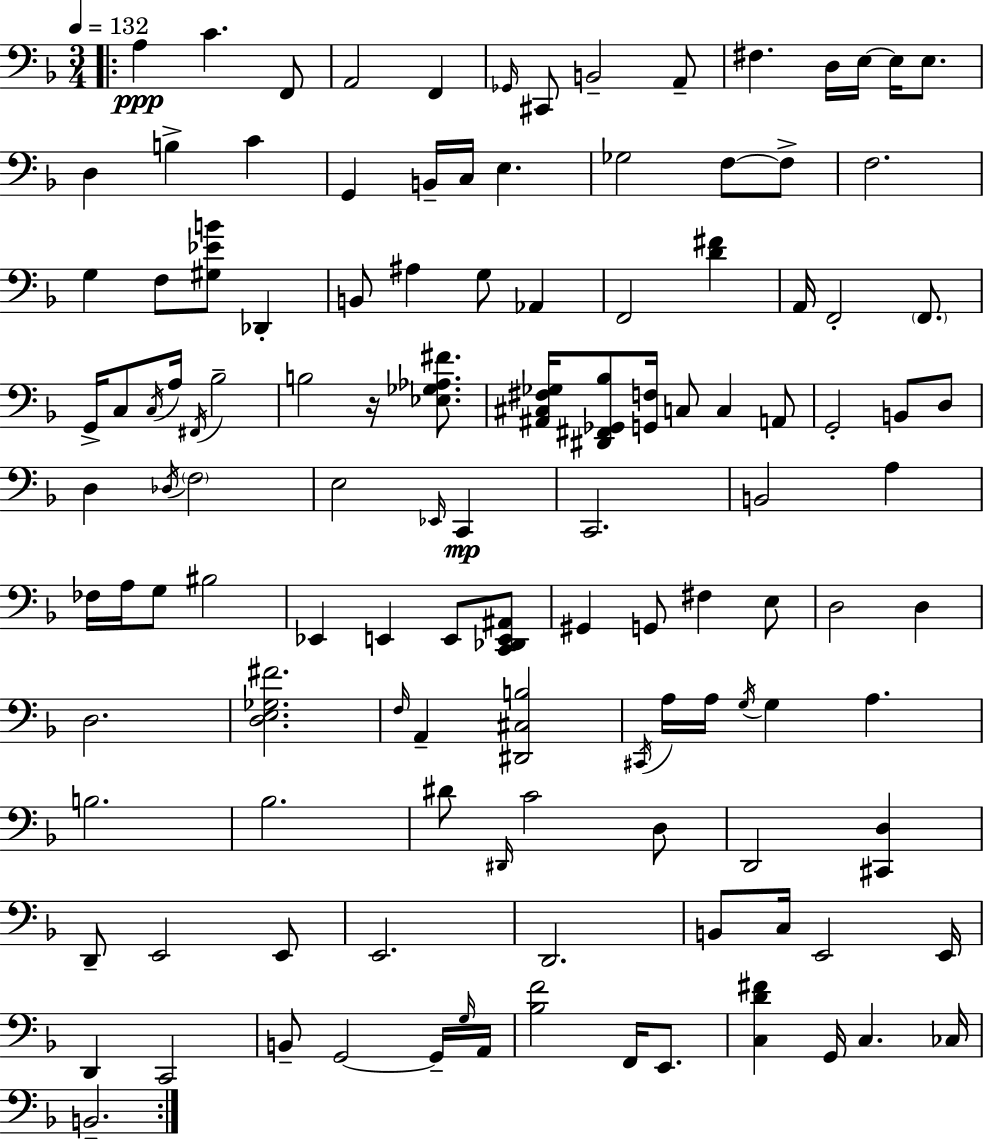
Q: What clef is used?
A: bass